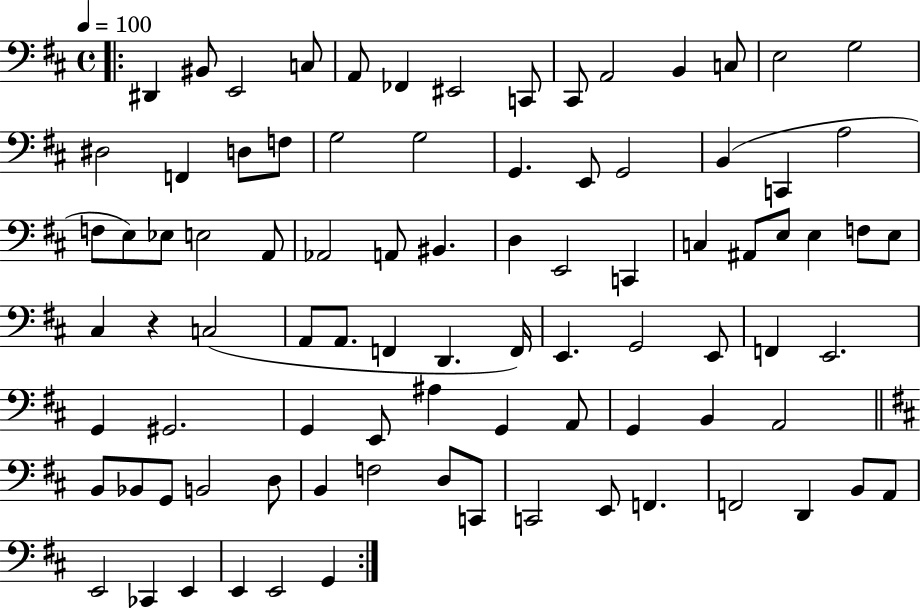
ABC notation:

X:1
T:
M:C
L:1/8
Q:1/4=100
K:D clef=bass
|: ^D,,2 ^B,, E,,4 =C, | A,, _F,,2 ^E,,4 =C,, | C,, A,,4 B,,2 =C, | E,4 G,4 |
^D,4 =F,,2 =D, =F, | G,4 G,4 | G,,3 E,, G,,4 | (B,,2 =C,,2 A,4 |
=F, E,) _E, =E,4 A,, | _A,,4 =A,, ^B,,3 | D,2 E,,4 =C,,2 | =C,2 ^A,, E, E,2 =F, E, |
C,2 z2 (=C,4 | A,, A,,3/2 =F,,2 D,,3 =F,,/2) | E,,3 G,,4 E,, | =F,,2 E,,6 |
G,,2 ^G,,6 | G,,2 E,, ^A,2 G,,2 =A,, | G,,2 B,,2 A,,4 ||
K:D clef=bass
B,, _B,, G,, =B,,4 D, | B,,2 =F,4 D, =C,, | =C,,4 E,, =F,,3 | =F,,4 D,,2 B,, A,, |
E,,4 _C,,2 E,,2 | E,,2 E,,4 G,,2 :|